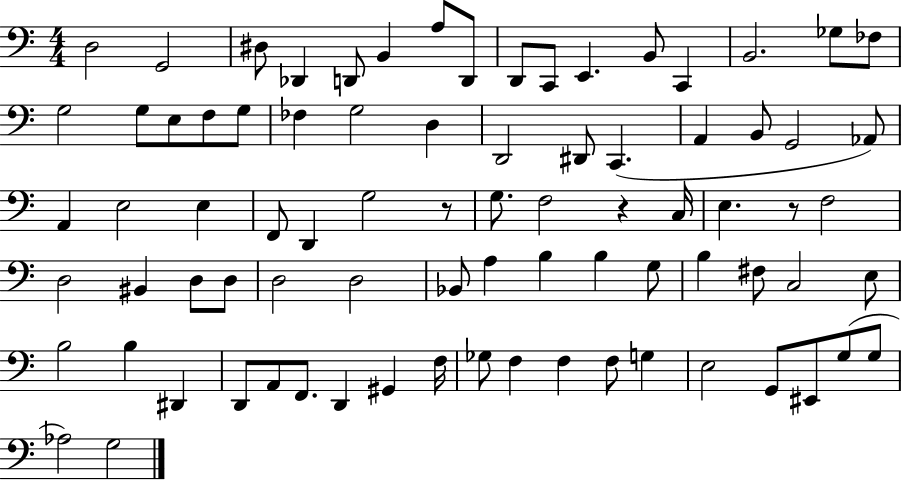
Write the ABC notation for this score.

X:1
T:
M:4/4
L:1/8
K:C clef=bass
D,4 G,,4 | ^D, _D,,2 =D,, B,,2 A, =D,, | D,, C,, E,,3 B,, C,,2 | B,,6 _G, _F, |
G,4 G, E, F, G, | _F,2 G,4 D,2 | D,,4 ^D,, (C,,3 | A,,2 B,, G,,4 _A,,) |
A,,2 E,4 E,2 | F,, D,,2 G,4 z | G,3/2 F,4 z2 C,/2 | E,3 z F,4 |
D,4 ^B,,2 D, D, | D,4 D,4 | _B,, A,2 =B,2 =B,2 G, | B,2 ^F, C,4 E, |
B,4 B,2 ^D,,2 | D,, A,, F,,3/2 D,,2 ^G,,2 F,/2 | _G, F,2 F,2 F, =G,2 | E,4 G,, ^E,, (G, G, |
_A,4) G,4 |]